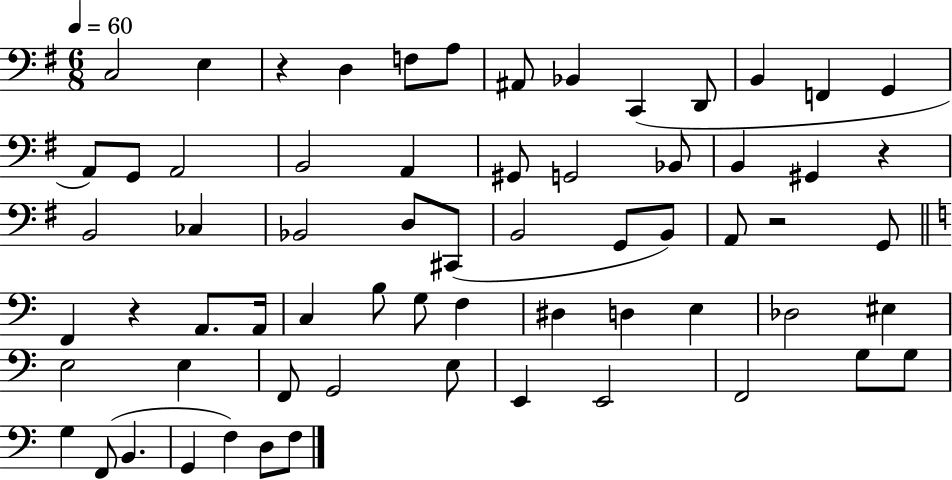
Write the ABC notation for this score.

X:1
T:
M:6/8
L:1/8
Q:1/4=60
K:G clef=bass
C,4 E,2 | z2 D,2 =F, A, | ^A,, _B,,2 (C,,2 D,, | B,,2 =F,,2 G,,2 |
A,,) G,, A,,4 | B,,4 A,,2 | ^G,, =G,,4 _B,, | B,,2 ^G,,2 z2 |
B,,4 _C,2 | _B,,4 D, (^C,, | B,,4 G,, B,,) | A,, z4 G,, ||
K:C clef=bass
F,,2 z2 A,,3/2 A,,/2 | C,2 B, G, F,2 | ^D,2 =D,2 E,2 | _D,4 ^E,2 |
E,4 E,2 | F,, G,,4 E, | E,,2 E,,4 | F,,4 G, G, |
G,2 (F,, B,,3 | G,,2 F,2) D, F, |]